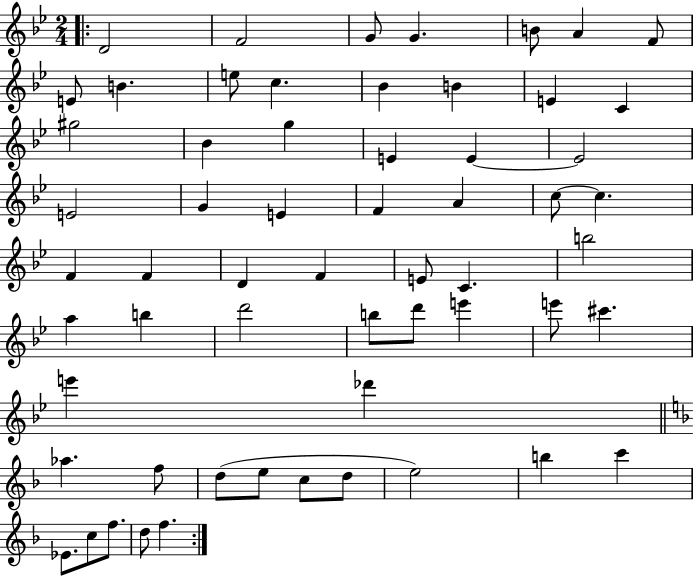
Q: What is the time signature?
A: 2/4